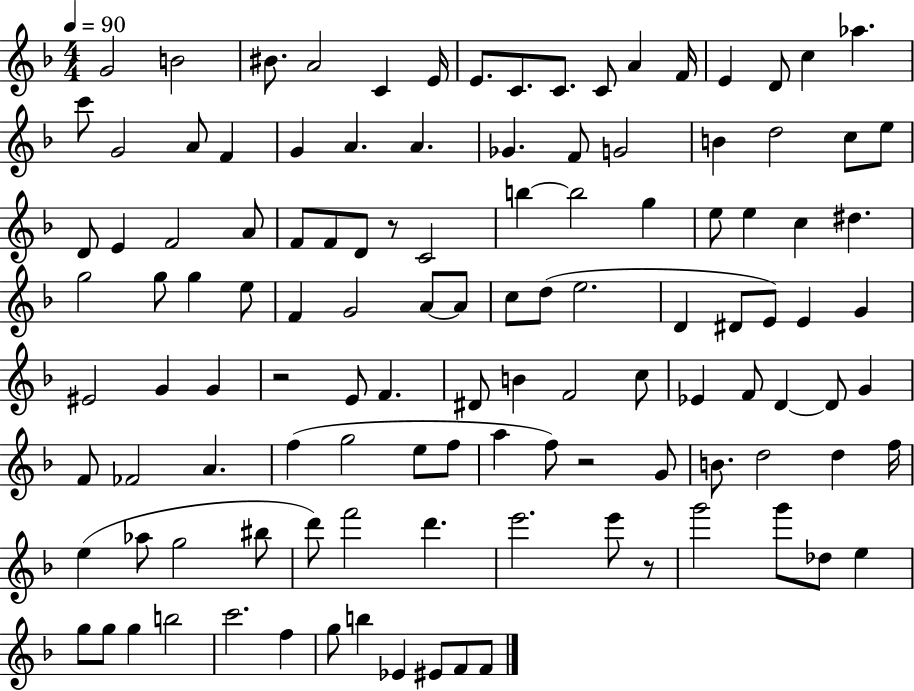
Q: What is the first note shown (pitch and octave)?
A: G4